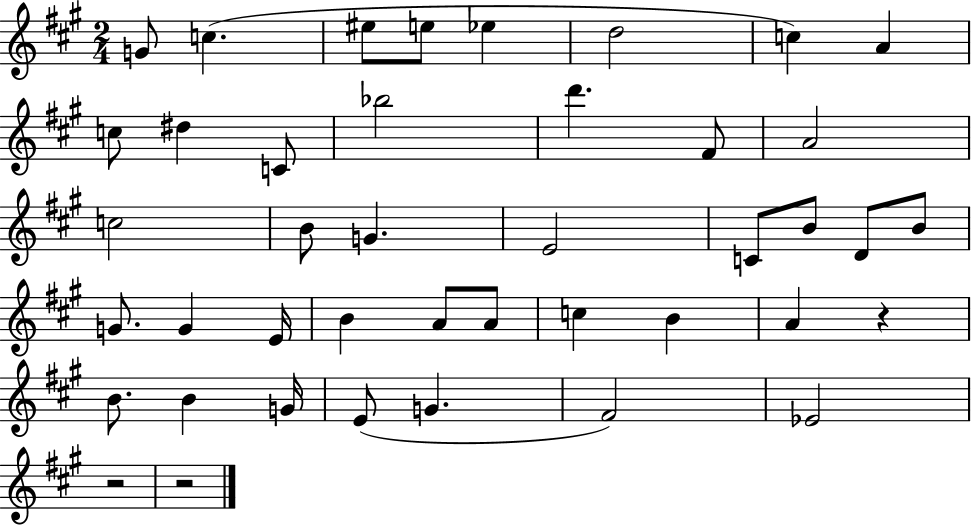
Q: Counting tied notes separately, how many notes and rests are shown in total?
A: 42